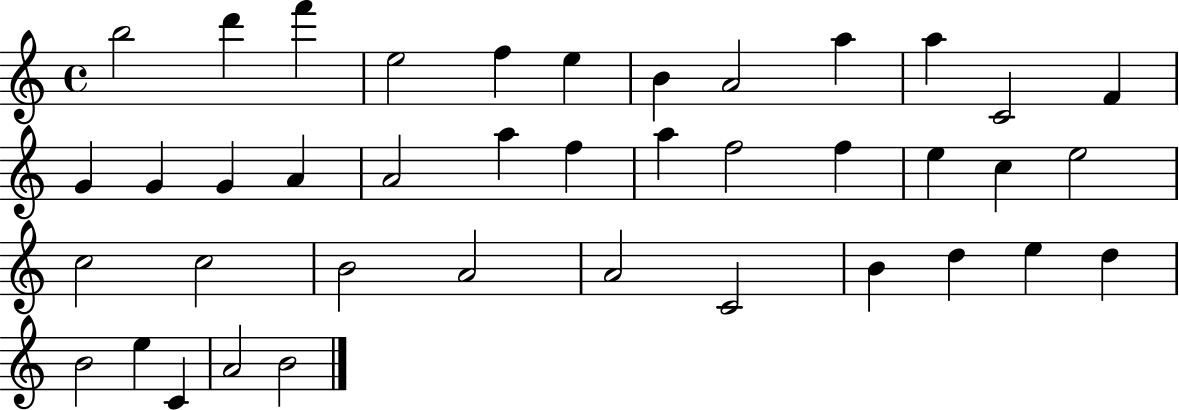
B5/h D6/q F6/q E5/h F5/q E5/q B4/q A4/h A5/q A5/q C4/h F4/q G4/q G4/q G4/q A4/q A4/h A5/q F5/q A5/q F5/h F5/q E5/q C5/q E5/h C5/h C5/h B4/h A4/h A4/h C4/h B4/q D5/q E5/q D5/q B4/h E5/q C4/q A4/h B4/h